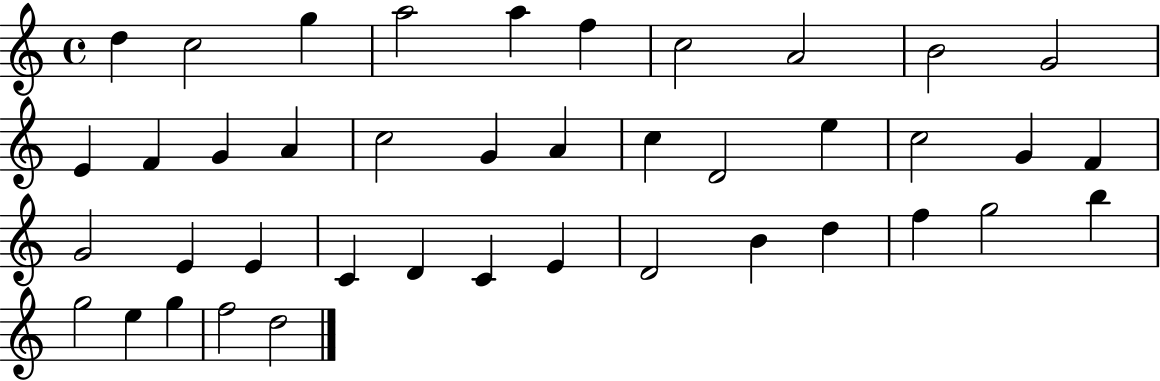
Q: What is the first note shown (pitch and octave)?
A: D5